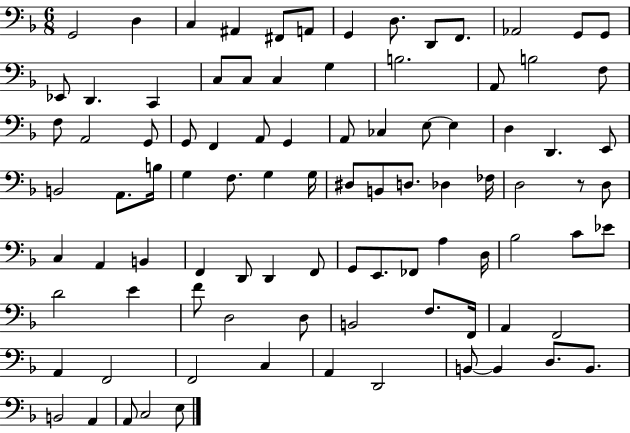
{
  \clef bass
  \numericTimeSignature
  \time 6/8
  \key f \major
  g,2 d4 | c4 ais,4 fis,8 a,8 | g,4 d8. d,8 f,8. | aes,2 g,8 g,8 | \break ees,8 d,4. c,4 | c8 c8 c4 g4 | b2. | a,8 b2 f8 | \break f8 a,2 g,8 | g,8 f,4 a,8 g,4 | a,8 ces4 e8~ e4 | d4 d,4. e,8 | \break b,2 a,8. b16 | g4 f8. g4 g16 | dis8 b,8 d8. des4 fes16 | d2 r8 d8 | \break c4 a,4 b,4 | f,4 d,8 d,4 f,8 | g,8 e,8. fes,8 a4 d16 | bes2 c'8 ees'8 | \break d'2 e'4 | f'8 d2 d8 | b,2 f8. f,16 | a,4 f,2 | \break a,4 f,2 | f,2 c4 | a,4 d,2 | b,8~ b,4 d8. b,8. | \break b,2 a,4 | a,8 c2 e8 | \bar "|."
}